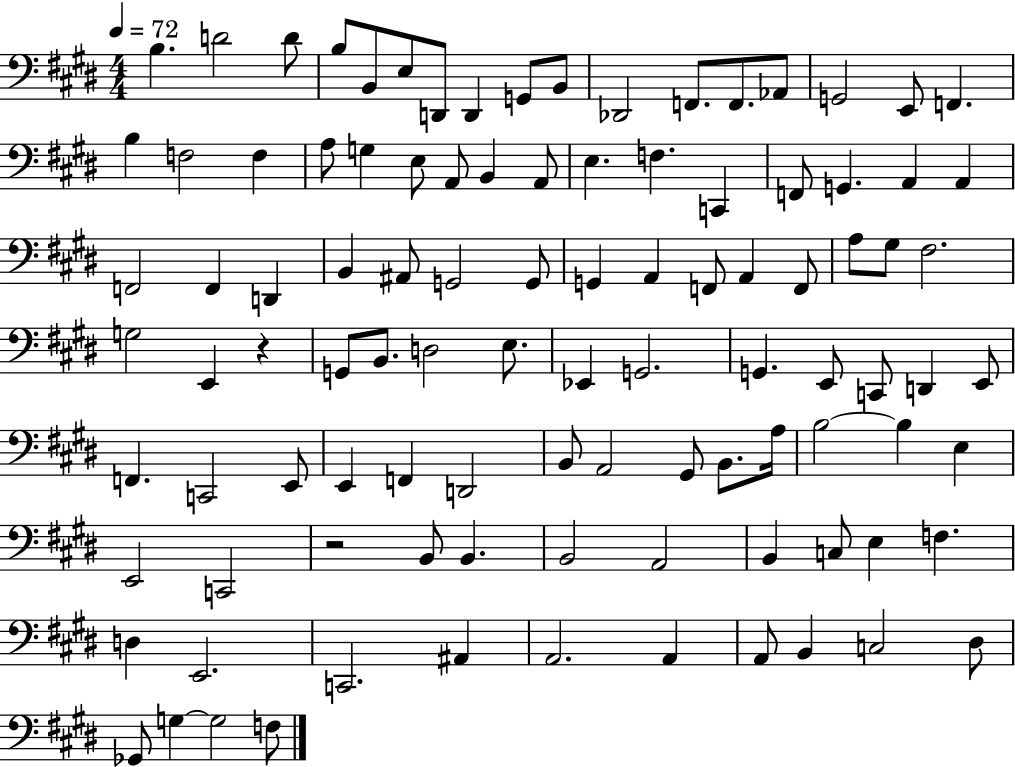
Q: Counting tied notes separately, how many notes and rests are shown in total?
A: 101